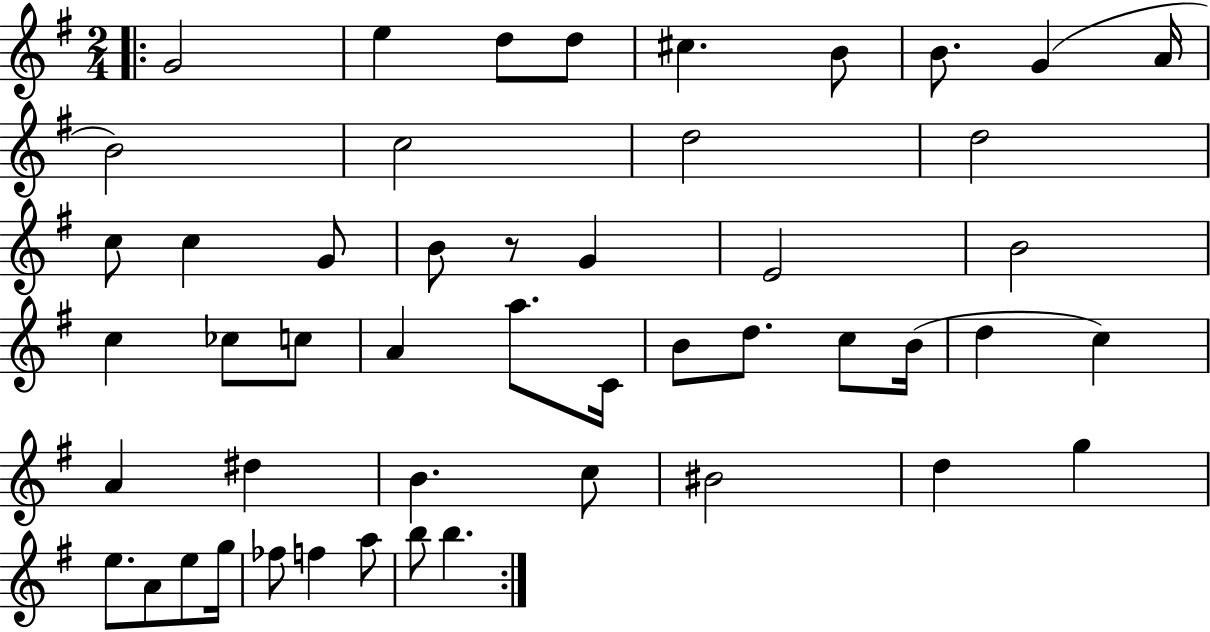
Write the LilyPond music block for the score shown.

{
  \clef treble
  \numericTimeSignature
  \time 2/4
  \key g \major
  \repeat volta 2 { \bar ".|:" g'2 | e''4 d''8 d''8 | cis''4. b'8 | b'8. g'4( a'16 | \break b'2) | c''2 | d''2 | d''2 | \break c''8 c''4 g'8 | b'8 r8 g'4 | e'2 | b'2 | \break c''4 ces''8 c''8 | a'4 a''8. c'16 | b'8 d''8. c''8 b'16( | d''4 c''4) | \break a'4 dis''4 | b'4. c''8 | bis'2 | d''4 g''4 | \break e''8. a'8 e''8 g''16 | fes''8 f''4 a''8 | b''8 b''4. | }
}